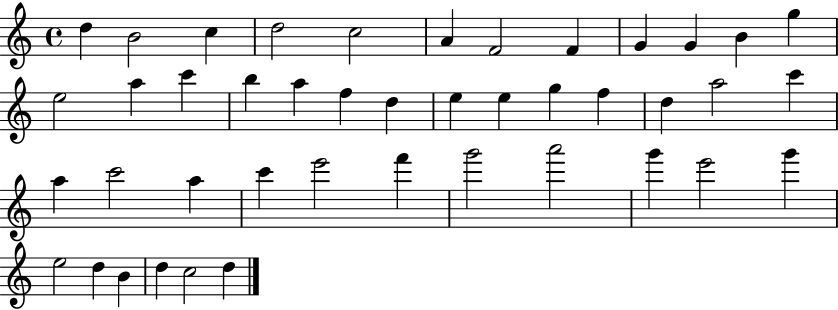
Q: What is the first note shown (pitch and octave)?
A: D5